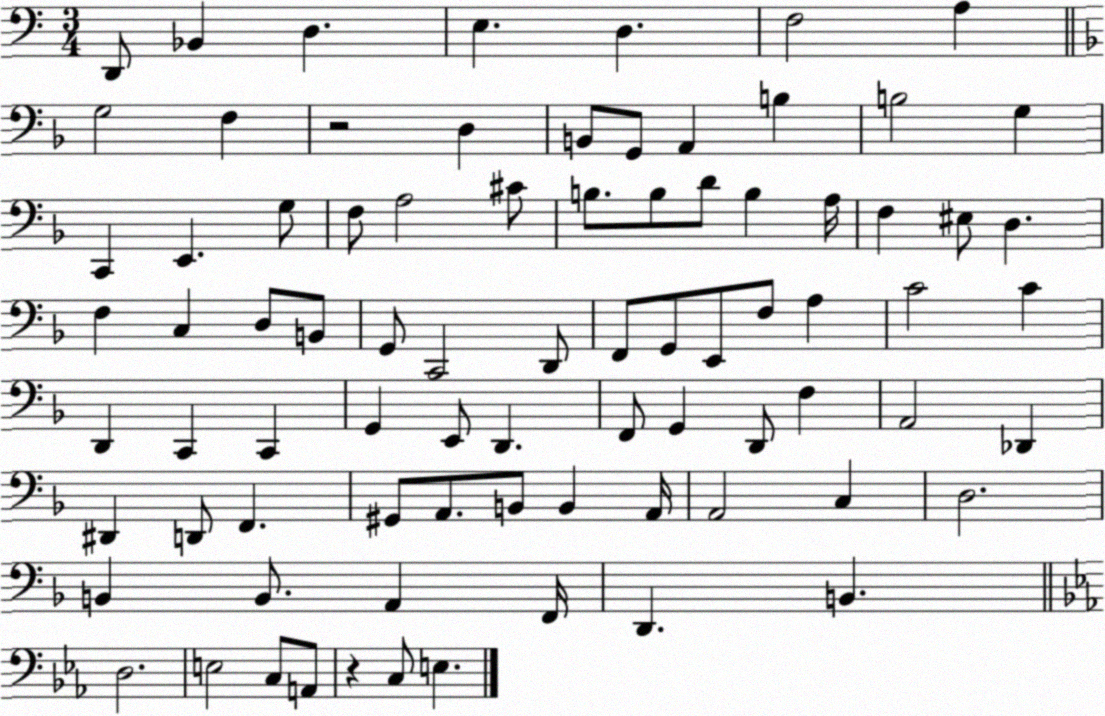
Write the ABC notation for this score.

X:1
T:
M:3/4
L:1/8
K:C clef=bass
D,, _B,,2 D,3 | E,3 D,3 | F,4 A,2 ||
K:Dm clef=bass
G,4 F,2 | z4 D,2 | =B,, G,, A,,2 =B,2 | =B,4 G,2 |
C,,2 E,,3 G, | F, A,4 ^C | =B,3/2 =B, D =B,2 A,/2 | F,2 ^E, D,3 |
F,2 C,2 D, =B,, | G,, C,,4 D,, | F,, G,, E,, F, A,2 | C4 C2 |
D,,2 C,,2 C,,2 | G,,2 E,, D,,3 | F,, G,,2 D,, F,2 | A,,4 _D,,2 |
^D,,2 =D,, F,,3 | ^G,, A,,3/2 =B,, =B,,2 A,,/2 | A,,4 C,2 | D,6 |
=B,,2 =B,,3/2 A,,2 F,,/2 | D,,3 =B,,3 ||
K:Eb clef=bass
D,6 | =E,4 C, =A,, | z2 C, =E,3 |]